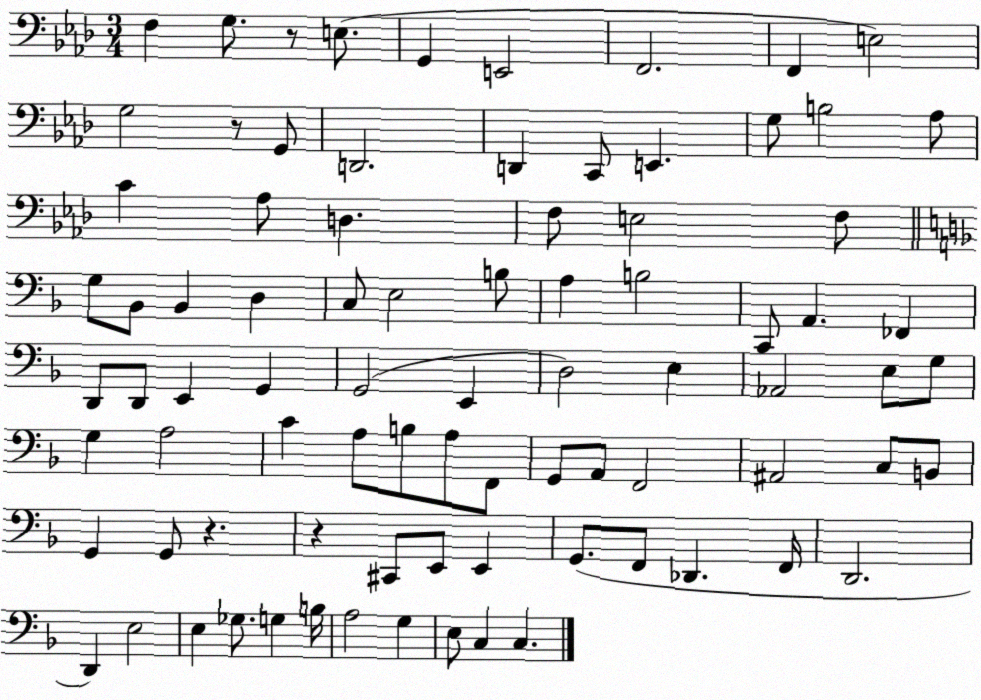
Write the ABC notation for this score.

X:1
T:
M:3/4
L:1/8
K:Ab clef=bass
F,2 G,3/2 z (=E,3/2 | G,,2 =E,,4 | F,,6 | F,,2 =E,4) |
G,4 z G,, | =D,,6 | =D,,2 C,, =E,,3 | G, =B,4 A, |
C2 A, =D,3 | F, =E,4 F, ||
K:F clef=bass
G, B,, B,,2 D,2 | C, E,4 =B, | A,2 =B,4 | C,, A,,3 _F,,2 |
D,, D,, E,,2 G,,2 | (G,,4 E,,2 | D,4) E,2 | _A,,4 E, G, |
G,2 A,4 | C2 A, =B, A, F,, | G,, A,, F,,4 | ^A,,4 C, =B,, |
G,,2 G,, z3 | z2 ^C,, E,, E,,2 | (G,,3/2 F,, _D,,3 F,,/2 | D,,6 |
D,,2) E,4 | E,2 _G,3/2 =G,2 =B,/2 | A,4 G,2 | E, C,2 C,3 |]